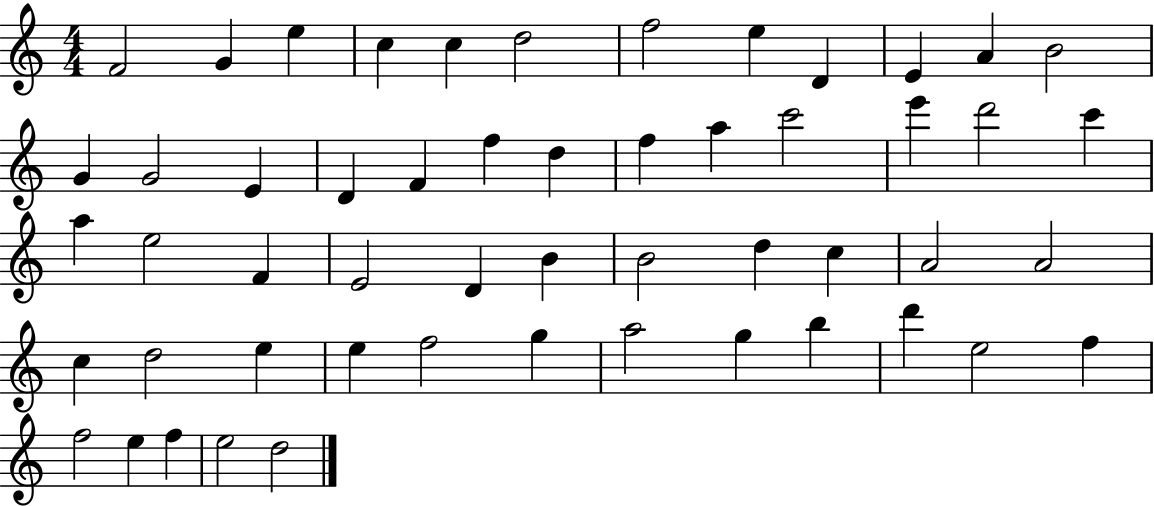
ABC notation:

X:1
T:
M:4/4
L:1/8
K:C
F4 G2 e2 | c2 c2 d4 | f4 e2 D2 | E2 A2 B4 |
G2 G4 E2 | D2 F2 f2 d2 | f2 a2 c'4 | e'2 d'4 c'2 |
a2 e4 F2 | E4 D2 B2 | B4 d2 c2 | A4 A4 |
c2 d4 e2 | e2 f4 g2 | a4 g2 b2 | d'2 e4 f2 |
f4 e2 f2 | e4 d4 |]